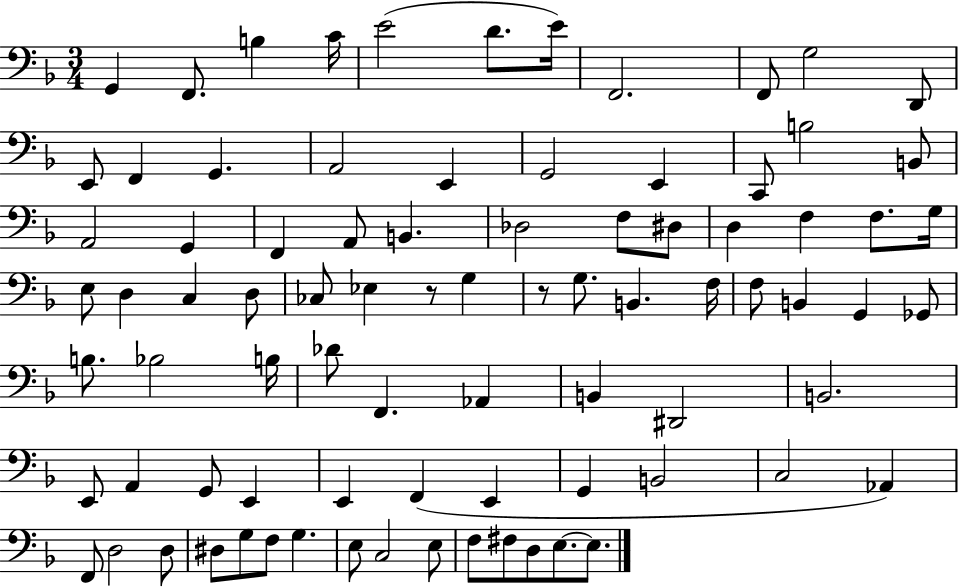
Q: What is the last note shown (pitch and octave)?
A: E3